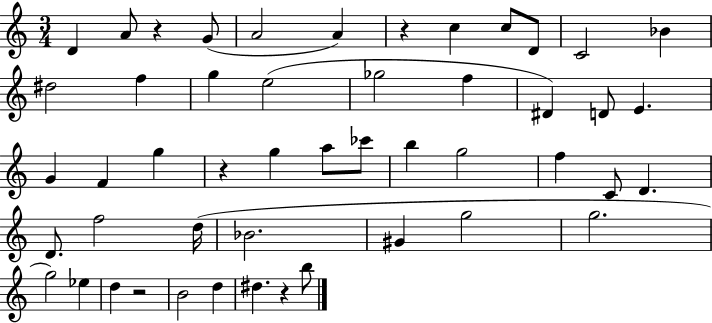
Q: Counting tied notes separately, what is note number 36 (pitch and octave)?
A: G5